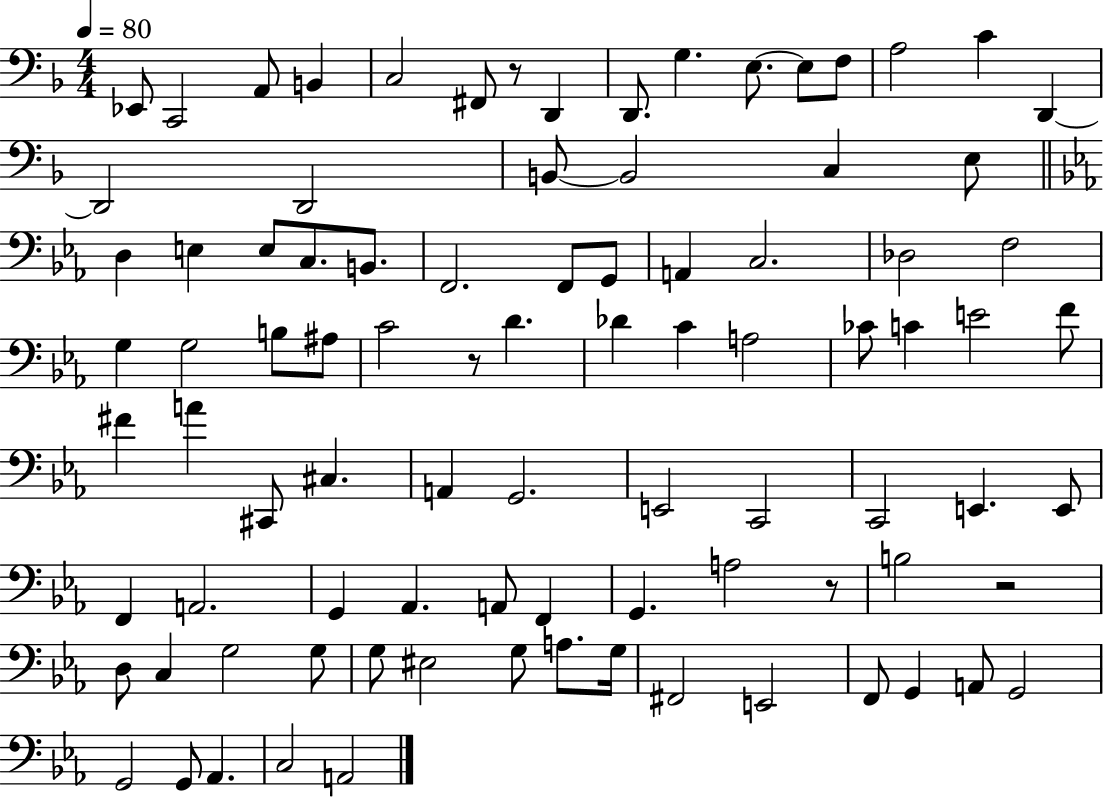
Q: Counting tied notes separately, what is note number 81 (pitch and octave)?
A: G2